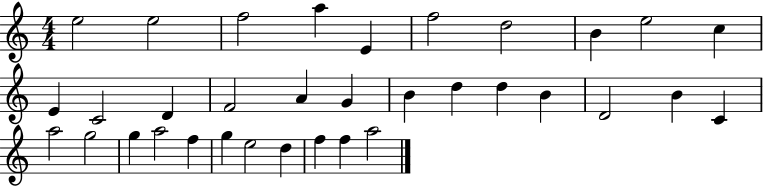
X:1
T:
M:4/4
L:1/8
K:C
e4 e4 | f4 a2 E2 | f4 d4 | B2 e4 c2 |
E2 C4 D2 | F4 A2 G2 | B2 d2 d2 B2 | D4 B2 C2 |
a4 g4 | g2 a4 f2 | g2 e4 d2 | f2 f2 a4 |]